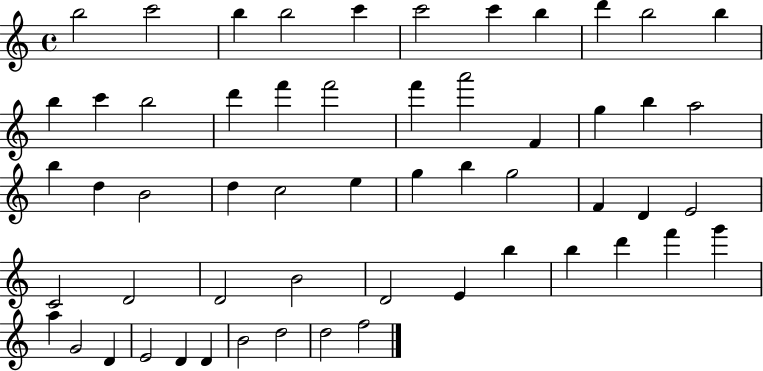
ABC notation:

X:1
T:
M:C
L:1/8
K:C
b4 c'4 | b2 b4 c'2 | c'4 c'2 b2 | d'2 b4 b2 |
b2 c'2 b4 | d'2 f'2 f'4 | f'2 a'4 F2 | g2 b2 a4 |
b2 d2 B4 | d2 c4 e2 | g2 b2 g4 | F2 D2 E4 |
C4 D4 | D4 B4 | D4 E2 b2 | b2 d'2 f'2 g'2 |
a2 G4 D2 | E4 D2 D2 | B4 d4 | d4 f4 |]